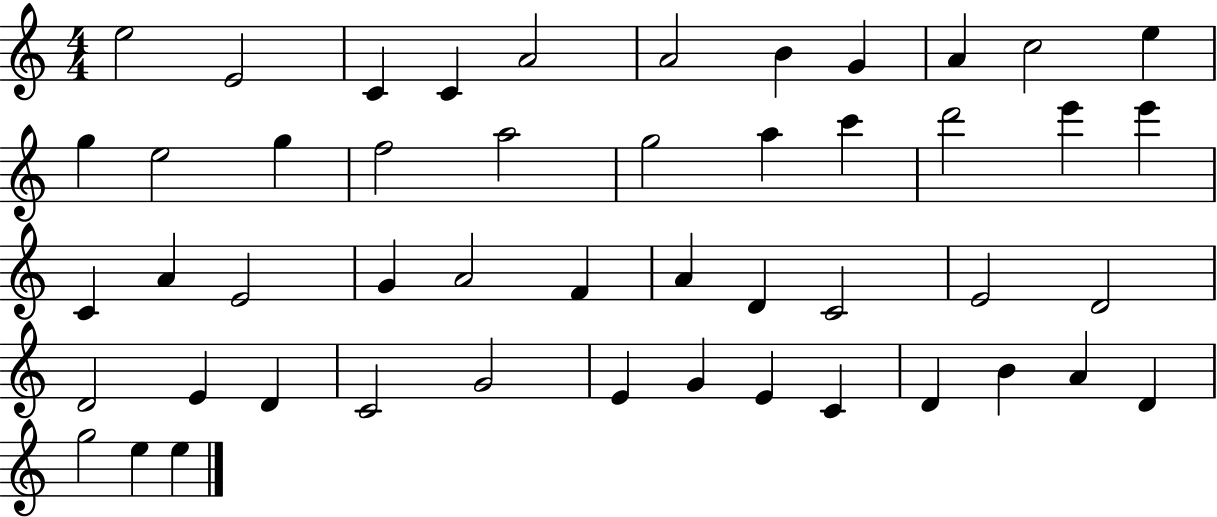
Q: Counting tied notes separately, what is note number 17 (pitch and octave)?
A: G5